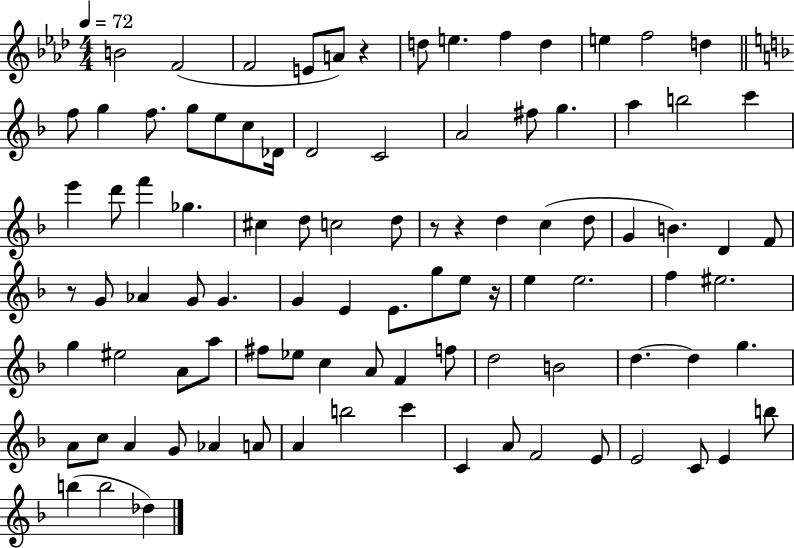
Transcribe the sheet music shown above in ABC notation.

X:1
T:
M:4/4
L:1/8
Q:1/4=72
K:Ab
=B4 (F4 | F4 =E =A) z2 | =d =e3 f2 =d2 | =e2 f4 =d2 ||
K:Dm
f g2 f3/2 g e c _D/2 | D4 C4 | A4 ^f g3 | a2 =b4 c'2 |
e'2 d' f'2 _g3 | ^c2 d =c4 d | z z2 d2 (c2 d | G2 =B3) D2 F |
z G _A2 G G3 | G2 E2 E3/2 g e z/2 | e2 e6 | f2 ^e6 |
g2 ^e4 A a | ^f _e c2 A =F2 =f | d4 =B4 | d3- d2 g3 |
A c A2 G _A2 =A | A2 =b4 c'2 | C2 A F4 E | E4 C E2 =b |
(=b2 =b4 _d2) |]